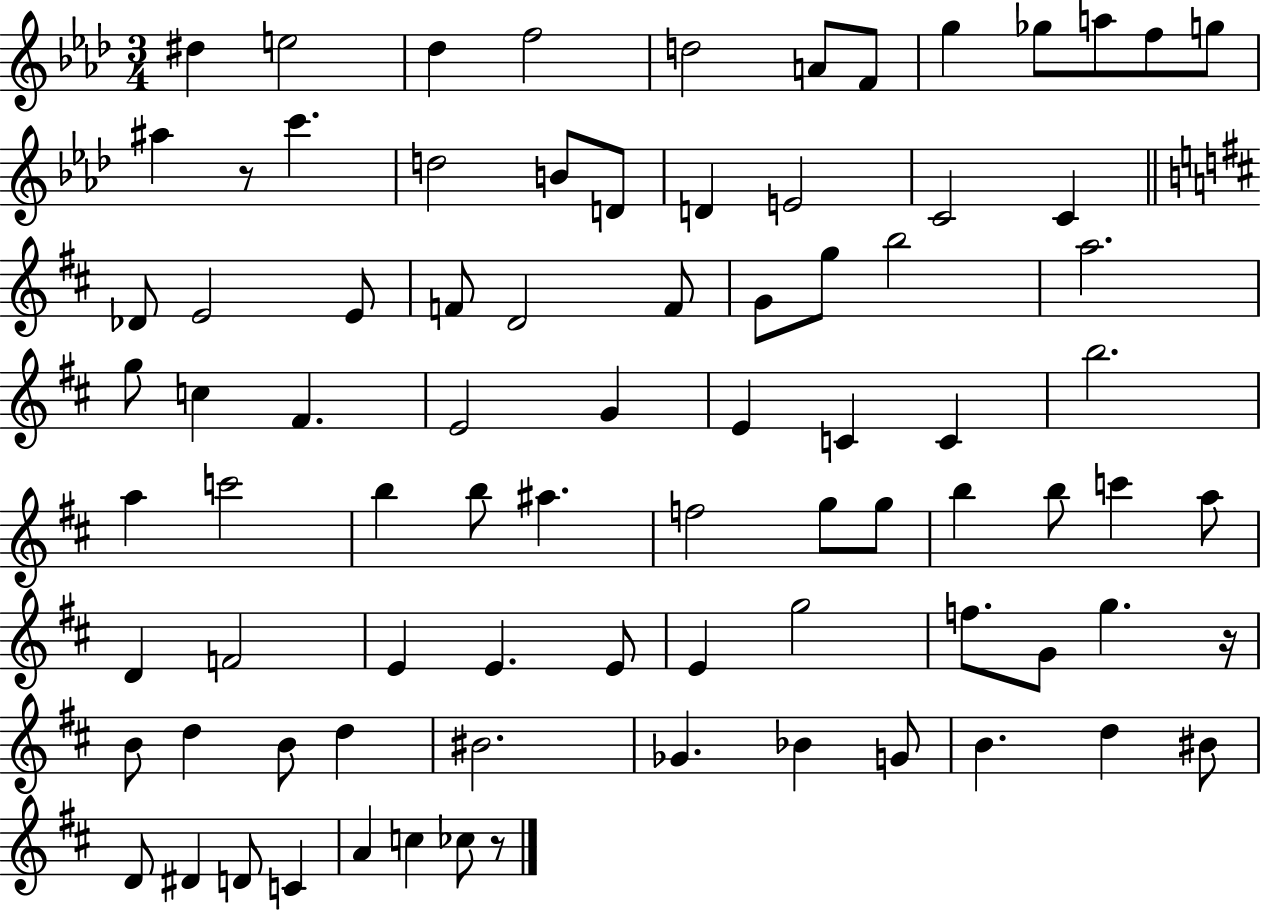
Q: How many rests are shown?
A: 3